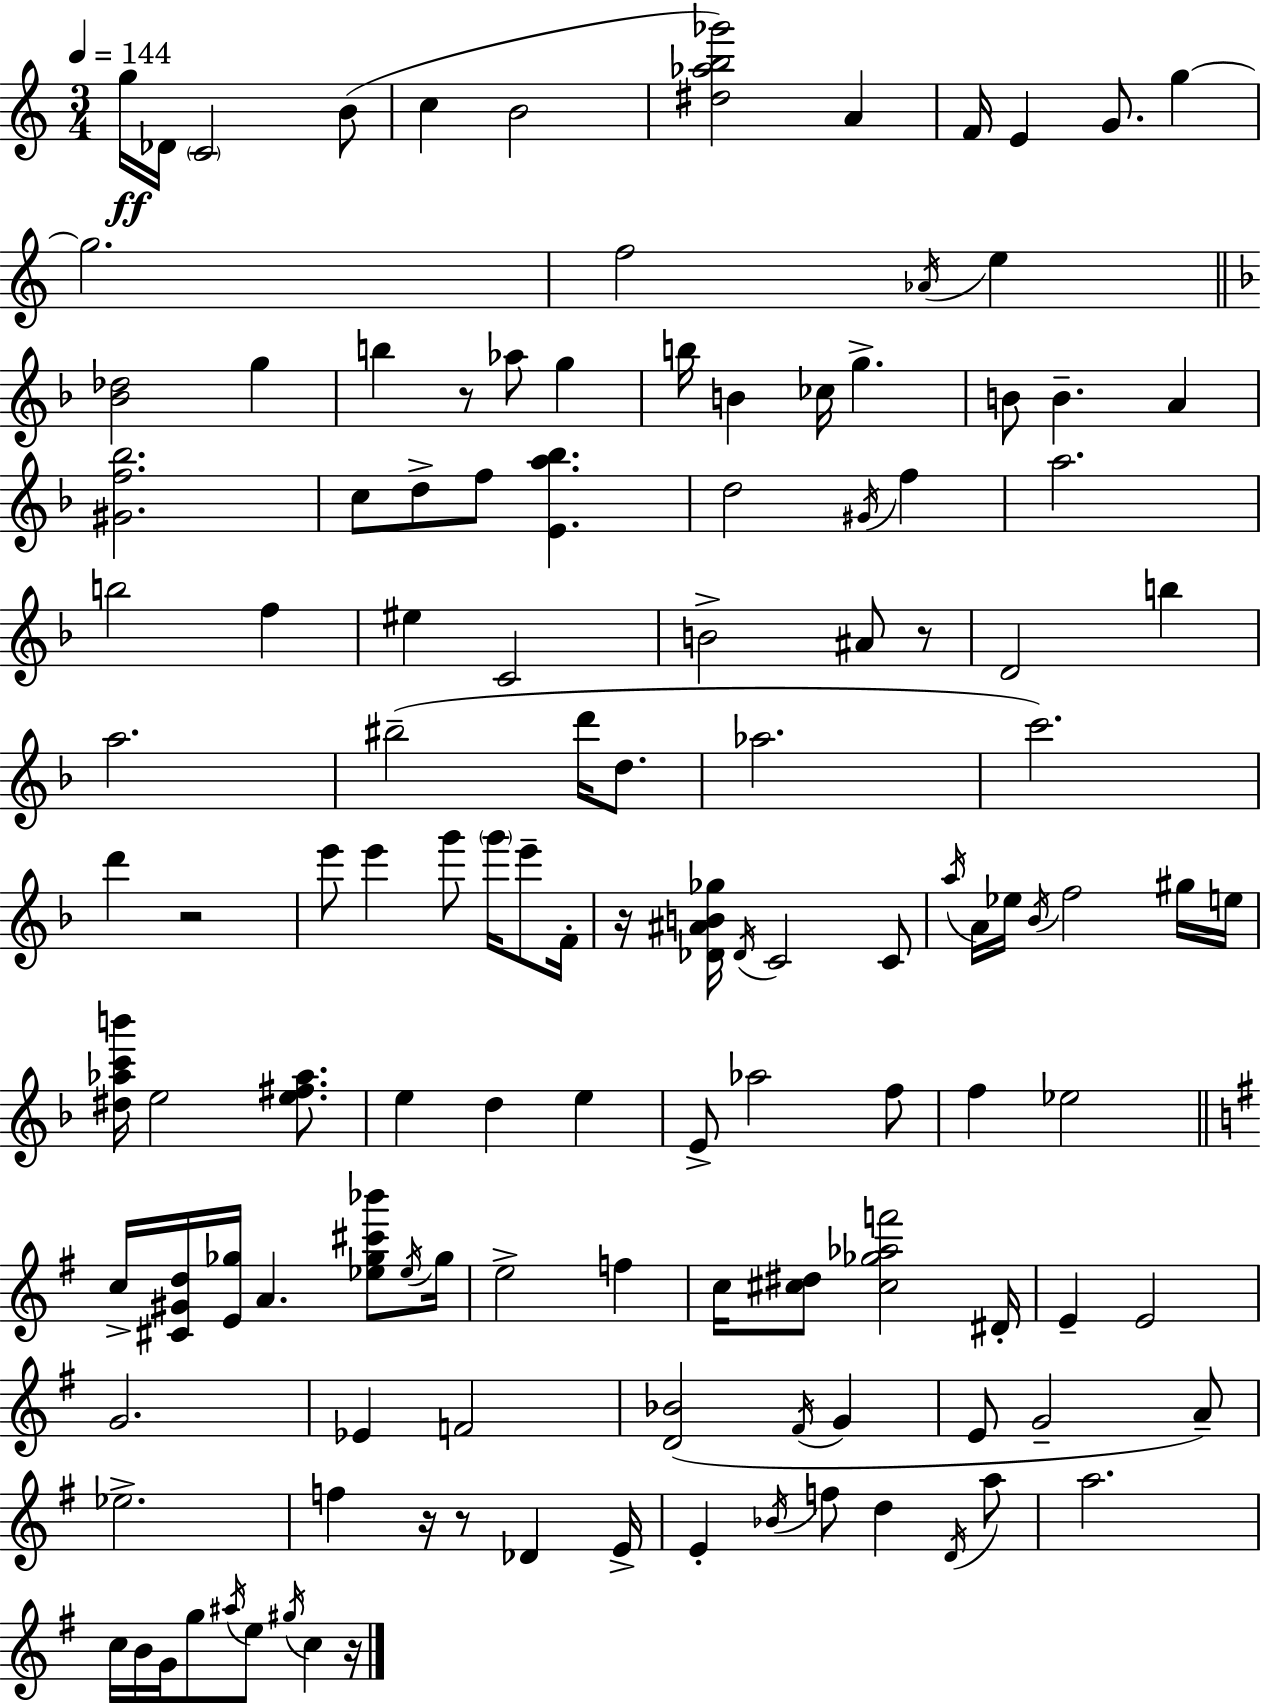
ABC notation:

X:1
T:
M:3/4
L:1/8
Q:1/4=144
K:Am
!ff!g/2 _D/2 C4 (B | c2 B4 | [^d_ab_g']4) =A2 | F/2 E2 G3/2 g2- |
g6 | f4 {/_A/2} e2 ||
K:F
[B_d]4 g2 | =b2 z _a g2 | =b/2 =B2 _c/2 !accent!g3 | =B !tenuto!=B3 A2 |
[^Gfb]6 | c !accent!d f [Eab]3 | d4 {/^G/2} f2 | a6 |
=b4 f2 | ^e2 C4 | !accent!=B4 ^A z | D4 =b2 |
a6 | (!tenuto!^b4 d'/2 d3/2 | _a6 | c'6) |
d'2 z4 | e' e'2 g' g'/2 !tenuto!e' .F/2 | z/2 [_D^A=B_g]/2 {/_D/2} C4 C | {/a/2} A/2 _e/2 {/B/2} f4 ^g/2 =e/2 |
[^d_ac'=b']/2 e4 [e^f_a]3/2 | e2 d2 e2 | !accent!E _a4 f | f2 _e4 ||
K:G
!accent!c/2 [^C^Gd]/2 [E_g]/2 A3 [_e_g^c'_b'] {/_e/2} _g/2 | !accent!e4 =f2 | c/2 [^c^d] [^c_g_a=f']4 .^D/2 | !tenuto!E2 E4 |
G6 | _E2 =F4 | ([D_B]4 {/F/2} G2 | E !tenuto!G4 !tenuto!A) |
!accent!_e6 | =f2 z/2 z _D2 !accent!E/2 | .E2 {/_B/2} =f d2 {/D/2} a | a6 |
c/2 B/2 G/2 g {/^a/2} e {/^g/2} c2 z/2 |]